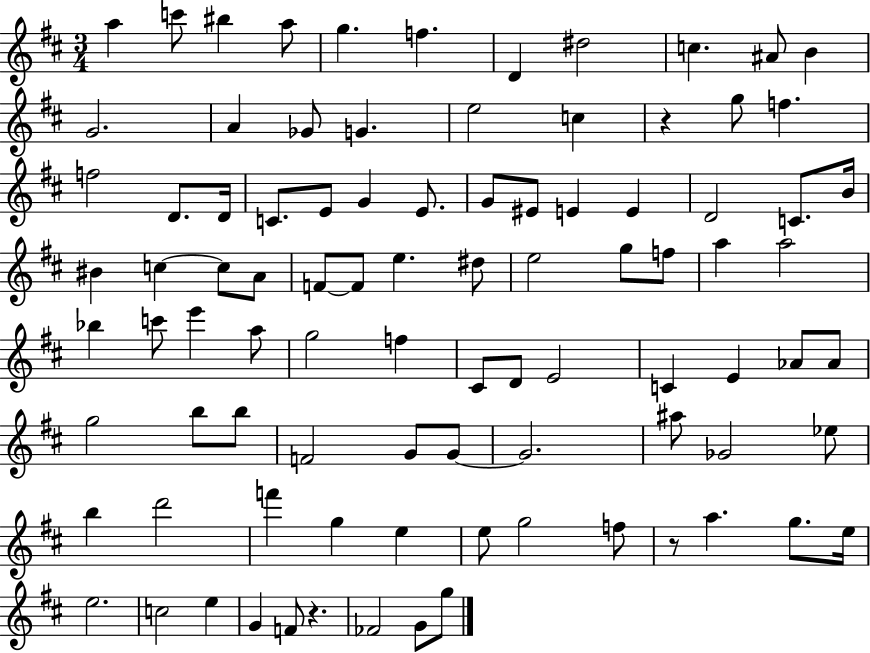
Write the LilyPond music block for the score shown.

{
  \clef treble
  \numericTimeSignature
  \time 3/4
  \key d \major
  a''4 c'''8 bis''4 a''8 | g''4. f''4. | d'4 dis''2 | c''4. ais'8 b'4 | \break g'2. | a'4 ges'8 g'4. | e''2 c''4 | r4 g''8 f''4. | \break f''2 d'8. d'16 | c'8. e'8 g'4 e'8. | g'8 eis'8 e'4 e'4 | d'2 c'8. b'16 | \break bis'4 c''4~ c''8 a'8 | f'8~ f'8 e''4. dis''8 | e''2 g''8 f''8 | a''4 a''2 | \break bes''4 c'''8 e'''4 a''8 | g''2 f''4 | cis'8 d'8 e'2 | c'4 e'4 aes'8 aes'8 | \break g''2 b''8 b''8 | f'2 g'8 g'8~ | g'2. | ais''8 ges'2 ees''8 | \break b''4 d'''2 | f'''4 g''4 e''4 | e''8 g''2 f''8 | r8 a''4. g''8. e''16 | \break e''2. | c''2 e''4 | g'4 f'8 r4. | fes'2 g'8 g''8 | \break \bar "|."
}